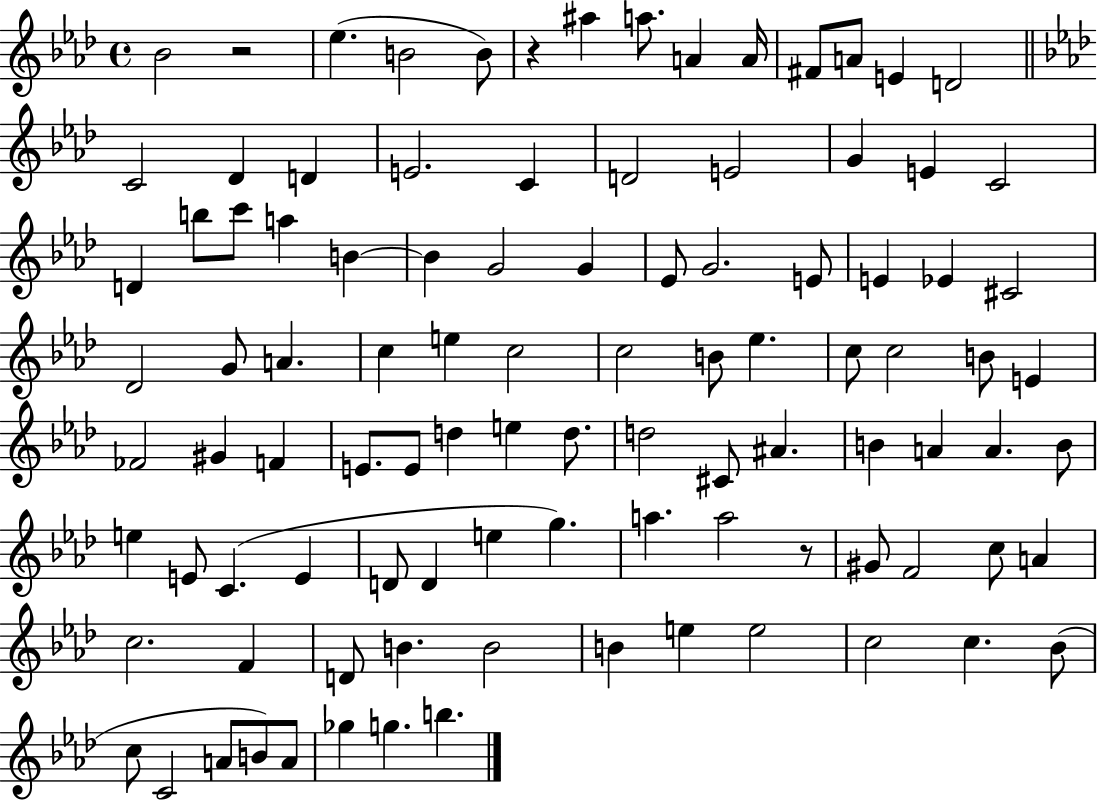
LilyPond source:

{
  \clef treble
  \time 4/4
  \defaultTimeSignature
  \key aes \major
  bes'2 r2 | ees''4.( b'2 b'8) | r4 ais''4 a''8. a'4 a'16 | fis'8 a'8 e'4 d'2 | \break \bar "||" \break \key aes \major c'2 des'4 d'4 | e'2. c'4 | d'2 e'2 | g'4 e'4 c'2 | \break d'4 b''8 c'''8 a''4 b'4~ | b'4 g'2 g'4 | ees'8 g'2. e'8 | e'4 ees'4 cis'2 | \break des'2 g'8 a'4. | c''4 e''4 c''2 | c''2 b'8 ees''4. | c''8 c''2 b'8 e'4 | \break fes'2 gis'4 f'4 | e'8. e'8 d''4 e''4 d''8. | d''2 cis'8 ais'4. | b'4 a'4 a'4. b'8 | \break e''4 e'8 c'4.( e'4 | d'8 d'4 e''4 g''4.) | a''4. a''2 r8 | gis'8 f'2 c''8 a'4 | \break c''2. f'4 | d'8 b'4. b'2 | b'4 e''4 e''2 | c''2 c''4. bes'8( | \break c''8 c'2 a'8 b'8) a'8 | ges''4 g''4. b''4. | \bar "|."
}